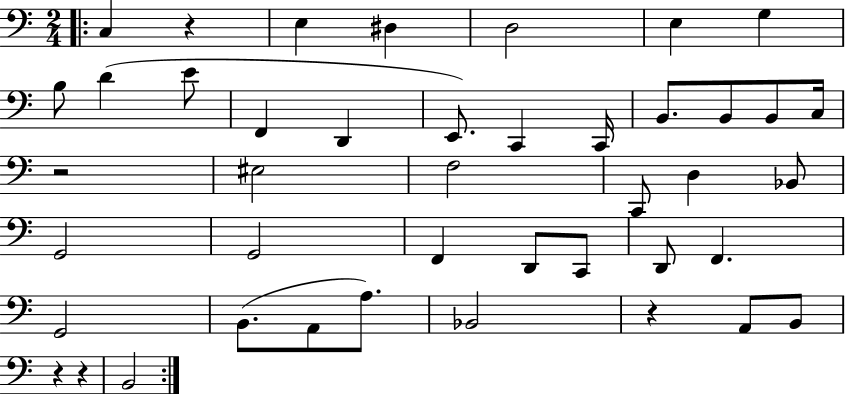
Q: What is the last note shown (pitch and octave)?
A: B2